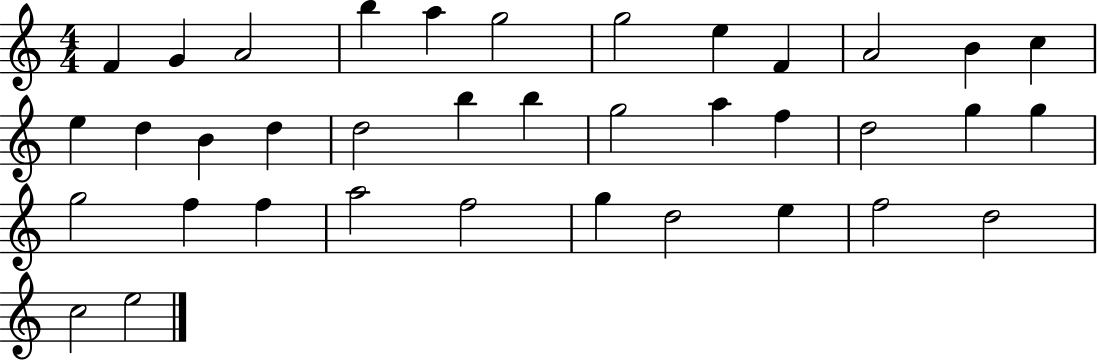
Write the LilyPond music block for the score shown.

{
  \clef treble
  \numericTimeSignature
  \time 4/4
  \key c \major
  f'4 g'4 a'2 | b''4 a''4 g''2 | g''2 e''4 f'4 | a'2 b'4 c''4 | \break e''4 d''4 b'4 d''4 | d''2 b''4 b''4 | g''2 a''4 f''4 | d''2 g''4 g''4 | \break g''2 f''4 f''4 | a''2 f''2 | g''4 d''2 e''4 | f''2 d''2 | \break c''2 e''2 | \bar "|."
}